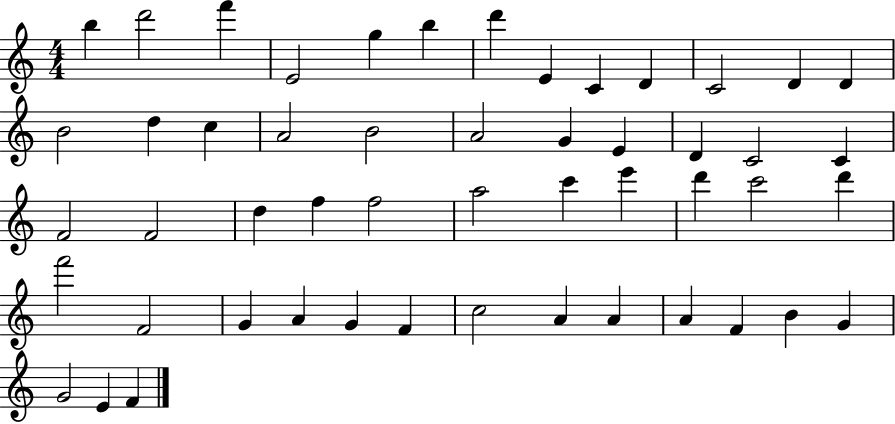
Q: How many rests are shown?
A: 0